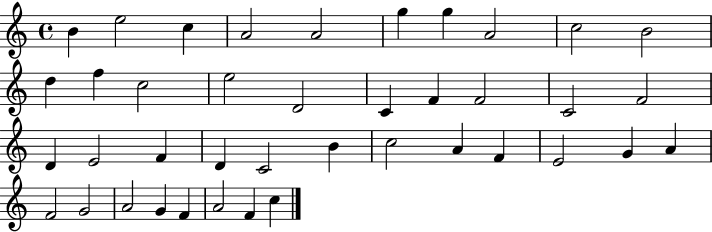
B4/q E5/h C5/q A4/h A4/h G5/q G5/q A4/h C5/h B4/h D5/q F5/q C5/h E5/h D4/h C4/q F4/q F4/h C4/h F4/h D4/q E4/h F4/q D4/q C4/h B4/q C5/h A4/q F4/q E4/h G4/q A4/q F4/h G4/h A4/h G4/q F4/q A4/h F4/q C5/q